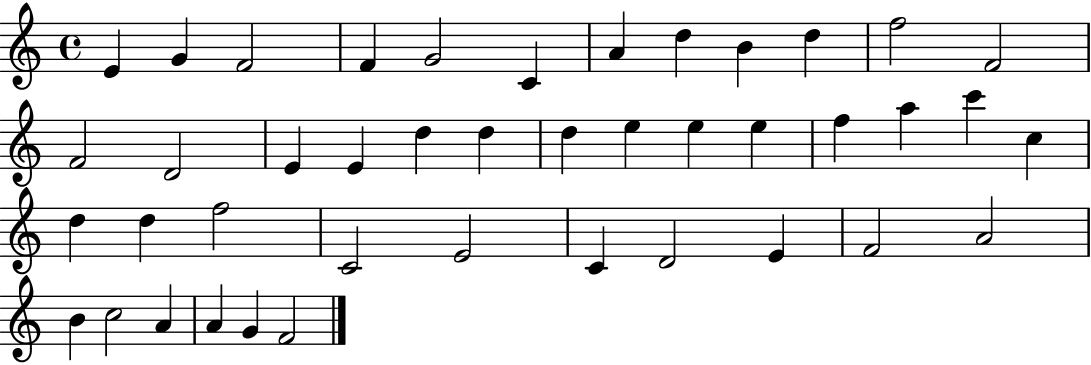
E4/q G4/q F4/h F4/q G4/h C4/q A4/q D5/q B4/q D5/q F5/h F4/h F4/h D4/h E4/q E4/q D5/q D5/q D5/q E5/q E5/q E5/q F5/q A5/q C6/q C5/q D5/q D5/q F5/h C4/h E4/h C4/q D4/h E4/q F4/h A4/h B4/q C5/h A4/q A4/q G4/q F4/h